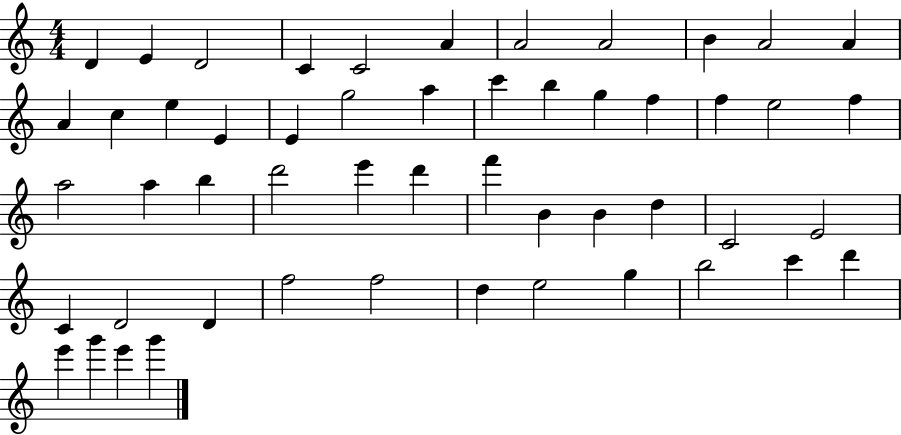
{
  \clef treble
  \numericTimeSignature
  \time 4/4
  \key c \major
  d'4 e'4 d'2 | c'4 c'2 a'4 | a'2 a'2 | b'4 a'2 a'4 | \break a'4 c''4 e''4 e'4 | e'4 g''2 a''4 | c'''4 b''4 g''4 f''4 | f''4 e''2 f''4 | \break a''2 a''4 b''4 | d'''2 e'''4 d'''4 | f'''4 b'4 b'4 d''4 | c'2 e'2 | \break c'4 d'2 d'4 | f''2 f''2 | d''4 e''2 g''4 | b''2 c'''4 d'''4 | \break e'''4 g'''4 e'''4 g'''4 | \bar "|."
}